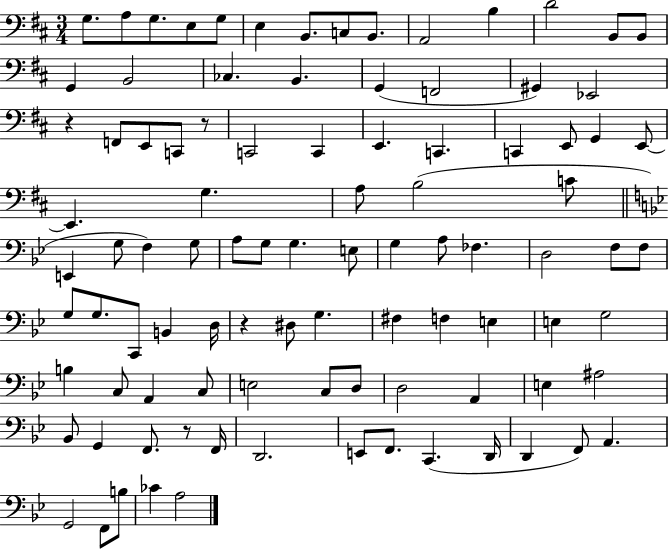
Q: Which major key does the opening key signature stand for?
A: D major